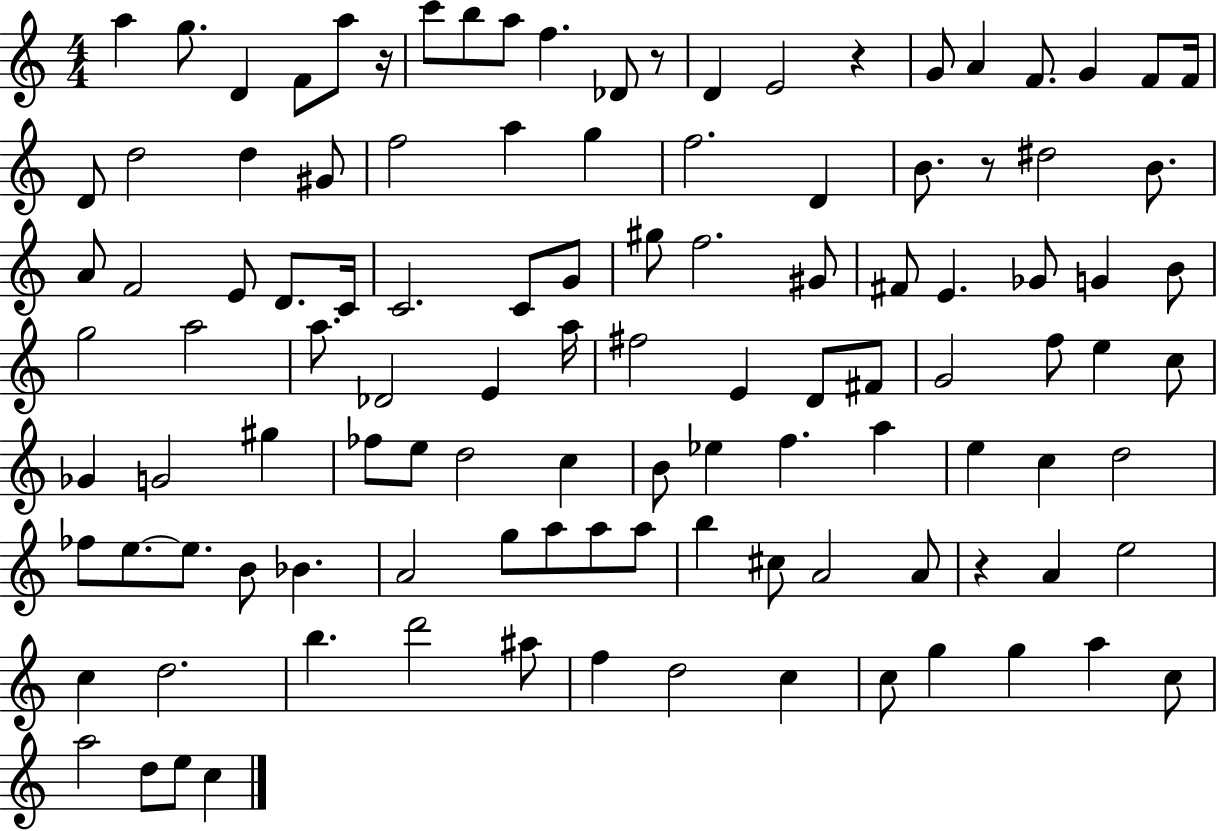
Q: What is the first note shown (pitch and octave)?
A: A5